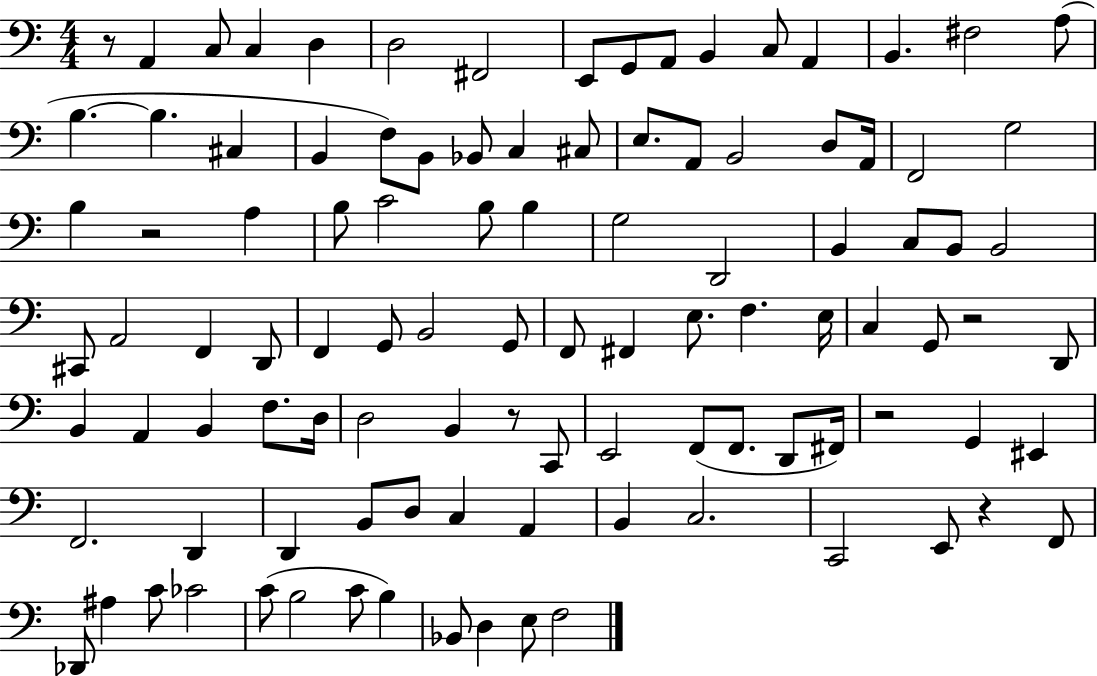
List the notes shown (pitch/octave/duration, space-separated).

R/e A2/q C3/e C3/q D3/q D3/h F#2/h E2/e G2/e A2/e B2/q C3/e A2/q B2/q. F#3/h A3/e B3/q. B3/q. C#3/q B2/q F3/e B2/e Bb2/e C3/q C#3/e E3/e. A2/e B2/h D3/e A2/s F2/h G3/h B3/q R/h A3/q B3/e C4/h B3/e B3/q G3/h D2/h B2/q C3/e B2/e B2/h C#2/e A2/h F2/q D2/e F2/q G2/e B2/h G2/e F2/e F#2/q E3/e. F3/q. E3/s C3/q G2/e R/h D2/e B2/q A2/q B2/q F3/e. D3/s D3/h B2/q R/e C2/e E2/h F2/e F2/e. D2/e F#2/s R/h G2/q E#2/q F2/h. D2/q D2/q B2/e D3/e C3/q A2/q B2/q C3/h. C2/h E2/e R/q F2/e Db2/e A#3/q C4/e Cb4/h C4/e B3/h C4/e B3/q Bb2/e D3/q E3/e F3/h